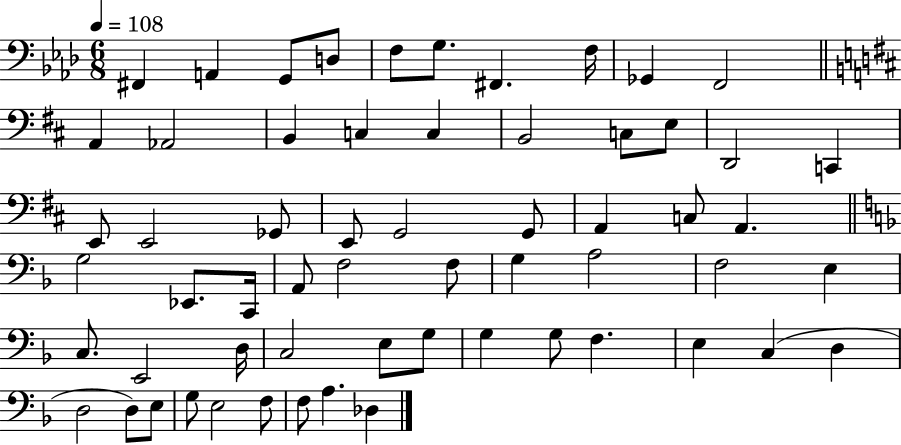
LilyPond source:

{
  \clef bass
  \numericTimeSignature
  \time 6/8
  \key aes \major
  \tempo 4 = 108
  fis,4 a,4 g,8 d8 | f8 g8. fis,4. f16 | ges,4 f,2 | \bar "||" \break \key b \minor a,4 aes,2 | b,4 c4 c4 | b,2 c8 e8 | d,2 c,4 | \break e,8 e,2 ges,8 | e,8 g,2 g,8 | a,4 c8 a,4. | \bar "||" \break \key f \major g2 ees,8. c,16 | a,8 f2 f8 | g4 a2 | f2 e4 | \break c8. e,2 d16 | c2 e8 g8 | g4 g8 f4. | e4 c4( d4 | \break d2 d8) e8 | g8 e2 f8 | f8 a4. des4 | \bar "|."
}